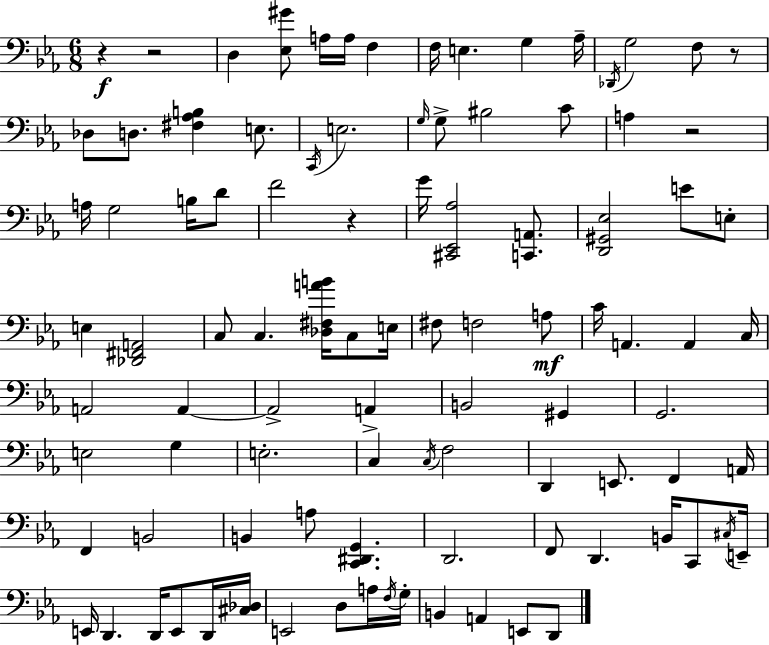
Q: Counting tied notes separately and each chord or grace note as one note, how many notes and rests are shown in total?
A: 97